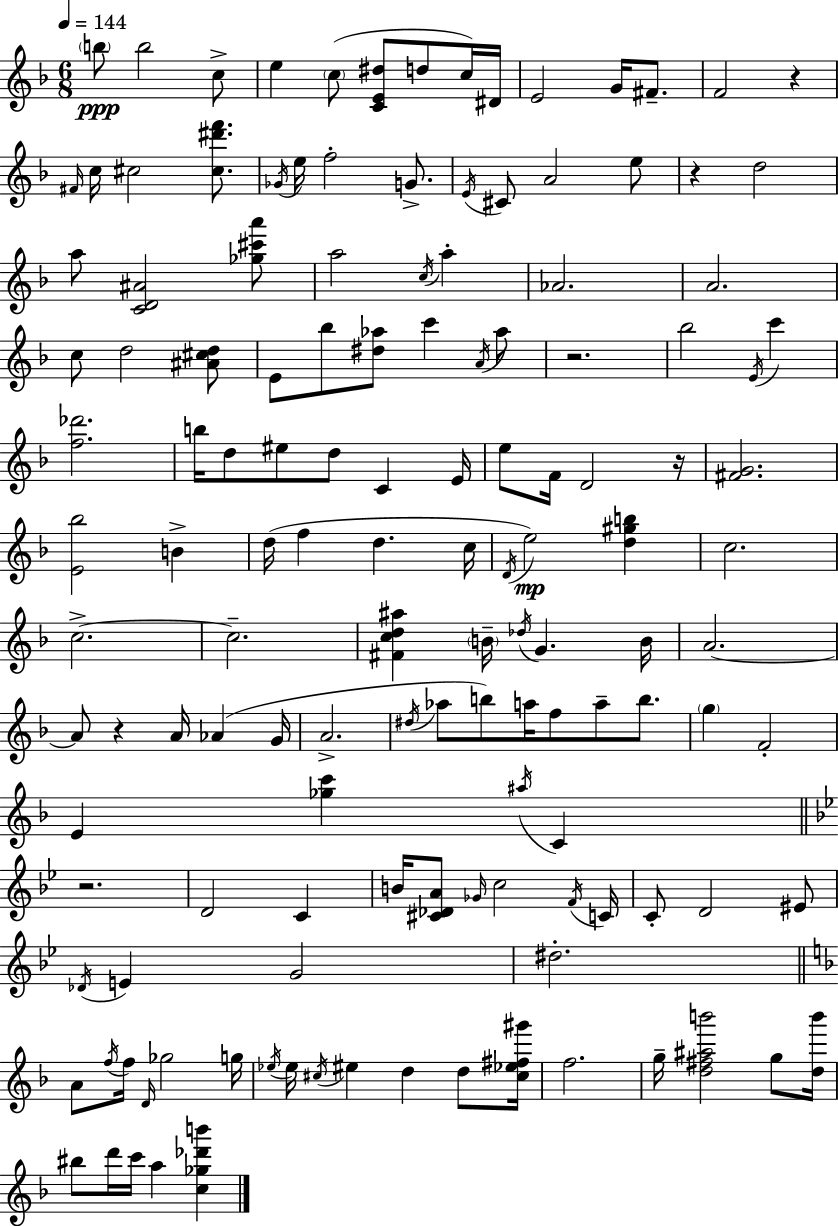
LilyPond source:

{
  \clef treble
  \numericTimeSignature
  \time 6/8
  \key f \major
  \tempo 4 = 144
  \parenthesize b''8\ppp b''2 c''8-> | e''4 \parenthesize c''8( <c' e' dis''>8 d''8 c''16) dis'16 | e'2 g'16 fis'8.-- | f'2 r4 | \break \grace { fis'16 } c''16 cis''2 <cis'' dis''' f'''>8. | \acciaccatura { ges'16 } e''16 f''2-. g'8.-> | \acciaccatura { e'16 } cis'8 a'2 e''8 | r4 d''2 | \break a''8 <c' d' ais'>2 <ges'' cis''' a'''>8 | a''2 \acciaccatura { c''16 } a''4-. | aes'2. | a'2. | \break c''8 d''2 <ais' cis'' d''>8 | e'8 bes''8 <dis'' aes''>8 c'''4 \acciaccatura { a'16 } aes''8 | r2. | bes''2 \acciaccatura { e'16 } c'''4 | \break <f'' des'''>2. | b''16 d''8 eis''8 d''8 c'4 e'16 | e''8 f'16 d'2 r16 | <fis' g'>2. | \break <e' bes''>2 b'4-> | d''16( f''4 d''4. c''16 | \acciaccatura { d'16 }) e''2\mp <d'' gis'' b''>4 | c''2. | \break c''2.->~ | c''2.-- | <fis' c'' d'' ais''>4 \parenthesize b'16-- \acciaccatura { des''16 } g'4. b'16 | a'2.~ | \break a'8 r4 a'16 aes'4( g'16 | a'2.-> | \acciaccatura { dis''16 } aes''8 b''8) a''16 f''8 a''8-- b''8. | \parenthesize g''4 f'2-. | \break e'4 <ges'' c'''>4 \acciaccatura { ais''16 } c'4 | \bar "||" \break \key g \minor r2. | d'2 c'4 | b'16 <cis' des' a'>8 \grace { ges'16 } c''2 \acciaccatura { f'16 } c'16 | c'8-. d'2 eis'8 | \break \acciaccatura { des'16 } e'4 g'2 | dis''2.-. | \bar "||" \break \key f \major a'8 \acciaccatura { f''16 } f''16 \grace { d'16 } ges''2 g''16 | \acciaccatura { ees''16 } ees''16 \acciaccatura { cis''16 } eis''4 d''4 d''8 <cis'' ees'' fis'' gis'''>16 | f''2. | g''16-- <d'' fis'' ais'' b'''>2 g''8 <d'' b'''>16 | \break bis''8 d'''16 c'''16 a''4 <c'' ges'' des''' b'''>4 | \bar "|."
}